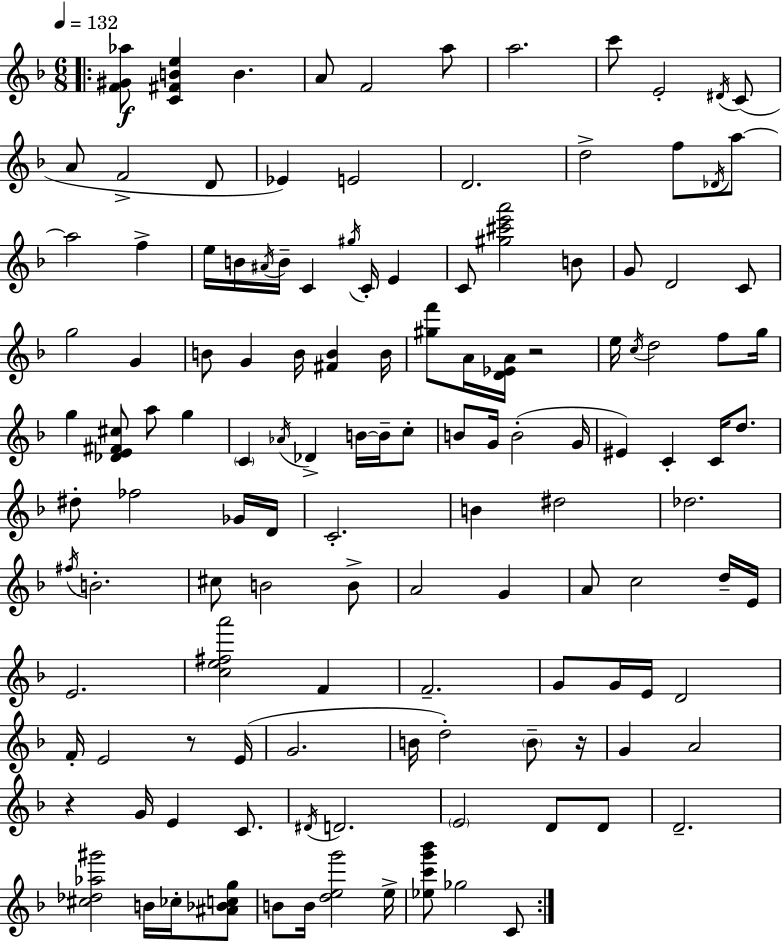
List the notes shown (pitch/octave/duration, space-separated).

[F4,G#4,Ab5]/e [C4,F#4,B4,E5]/q B4/q. A4/e F4/h A5/e A5/h. C6/e E4/h {D#4/s} C4/e A4/e F4/h D4/e Eb4/q E4/h D4/h. D5/h F5/e {Db4/s} A5/e A5/h F5/q E5/s B4/s {A#4/s} B4/s C4/q {G#5/s} C4/s E4/q C4/e [G#5,C#6,E6,A6]/h B4/e G4/e D4/h C4/e G5/h G4/q B4/e G4/q B4/s [F#4,B4]/q B4/s [G#5,F6]/e A4/s [D4,Eb4,A4]/s R/h E5/s {C5/s} D5/h F5/e G5/s G5/q [Db4,E4,F#4,C#5]/e A5/e G5/q C4/q {Ab4/s} Db4/q B4/s B4/s C5/e B4/e G4/s B4/h G4/s E#4/q C4/q C4/s D5/e. D#5/e Fb5/h Gb4/s D4/s C4/h. B4/q D#5/h Db5/h. {F#5/s} B4/h. C#5/e B4/h B4/e A4/h G4/q A4/e C5/h D5/s E4/s E4/h. [C5,E5,F#5,A6]/h F4/q F4/h. G4/e G4/s E4/s D4/h F4/s E4/h R/e E4/s G4/h. B4/s D5/h B4/e R/s G4/q A4/h R/q G4/s E4/q C4/e. {D#4/s} D4/h. E4/h D4/e D4/e D4/h. [C#5,Db5,Ab5,G#6]/h B4/s Cb5/s [A#4,Bb4,C5,G5]/e B4/e B4/s [D5,E5,G6]/h E5/s [Eb5,C6,G6,Bb6]/e Gb5/h C4/e